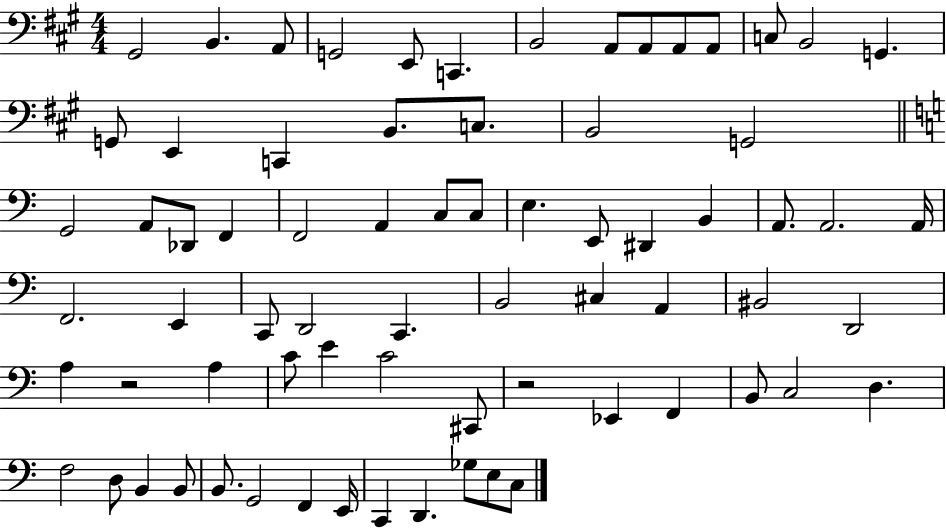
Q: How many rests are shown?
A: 2